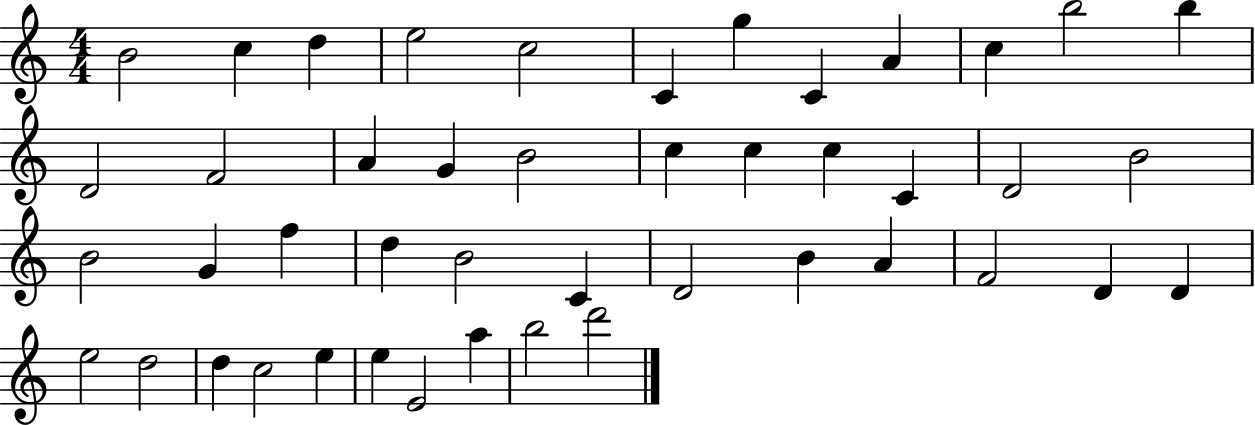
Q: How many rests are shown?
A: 0